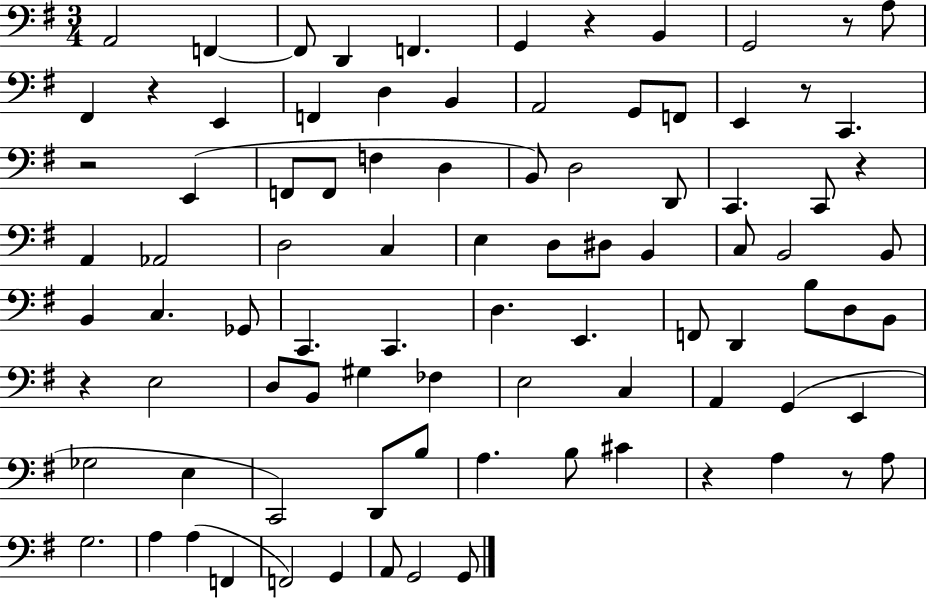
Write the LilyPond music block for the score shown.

{
  \clef bass
  \numericTimeSignature
  \time 3/4
  \key g \major
  a,2 f,4~ | f,8 d,4 f,4. | g,4 r4 b,4 | g,2 r8 a8 | \break fis,4 r4 e,4 | f,4 d4 b,4 | a,2 g,8 f,8 | e,4 r8 c,4. | \break r2 e,4( | f,8 f,8 f4 d4 | b,8) d2 d,8 | c,4. c,8 r4 | \break a,4 aes,2 | d2 c4 | e4 d8 dis8 b,4 | c8 b,2 b,8 | \break b,4 c4. ges,8 | c,4. c,4. | d4. e,4. | f,8 d,4 b8 d8 b,8 | \break r4 e2 | d8 b,8 gis4 fes4 | e2 c4 | a,4 g,4( e,4 | \break ges2 e4 | c,2) d,8 b8 | a4. b8 cis'4 | r4 a4 r8 a8 | \break g2. | a4 a4( f,4 | f,2) g,4 | a,8 g,2 g,8 | \break \bar "|."
}